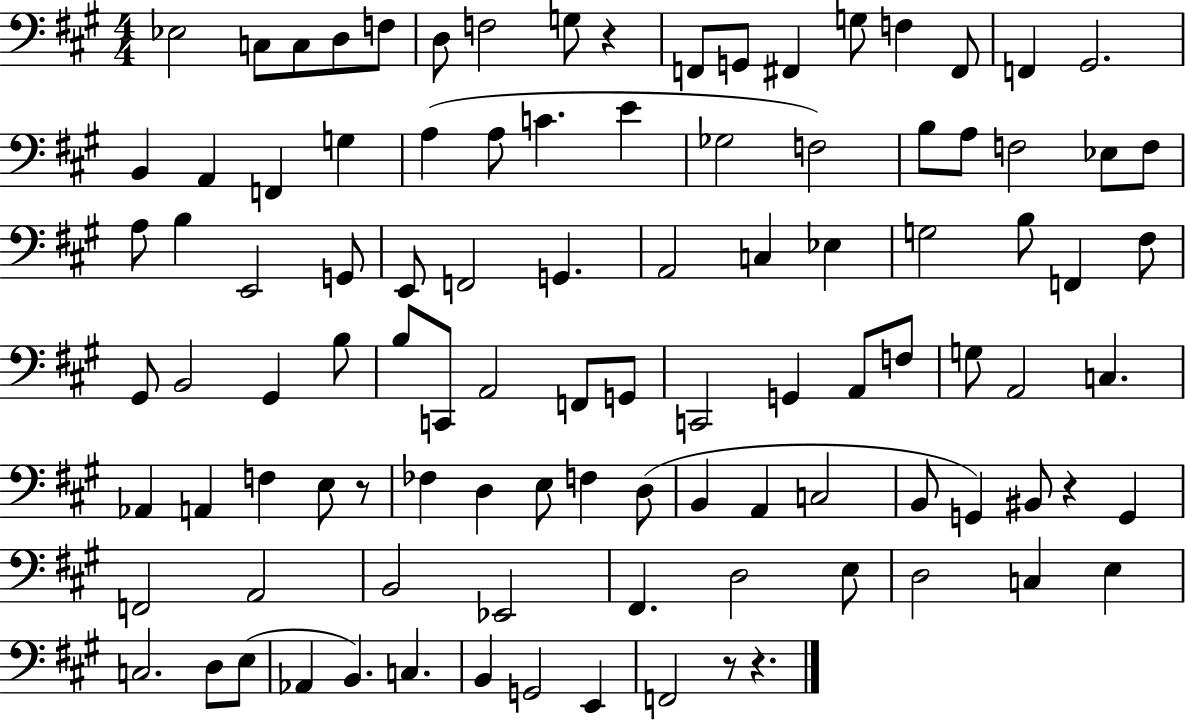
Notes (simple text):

Eb3/h C3/e C3/e D3/e F3/e D3/e F3/h G3/e R/q F2/e G2/e F#2/q G3/e F3/q F#2/e F2/q G#2/h. B2/q A2/q F2/q G3/q A3/q A3/e C4/q. E4/q Gb3/h F3/h B3/e A3/e F3/h Eb3/e F3/e A3/e B3/q E2/h G2/e E2/e F2/h G2/q. A2/h C3/q Eb3/q G3/h B3/e F2/q F#3/e G#2/e B2/h G#2/q B3/e B3/e C2/e A2/h F2/e G2/e C2/h G2/q A2/e F3/e G3/e A2/h C3/q. Ab2/q A2/q F3/q E3/e R/e Fb3/q D3/q E3/e F3/q D3/e B2/q A2/q C3/h B2/e G2/q B#2/e R/q G2/q F2/h A2/h B2/h Eb2/h F#2/q. D3/h E3/e D3/h C3/q E3/q C3/h. D3/e E3/e Ab2/q B2/q. C3/q. B2/q G2/h E2/q F2/h R/e R/q.